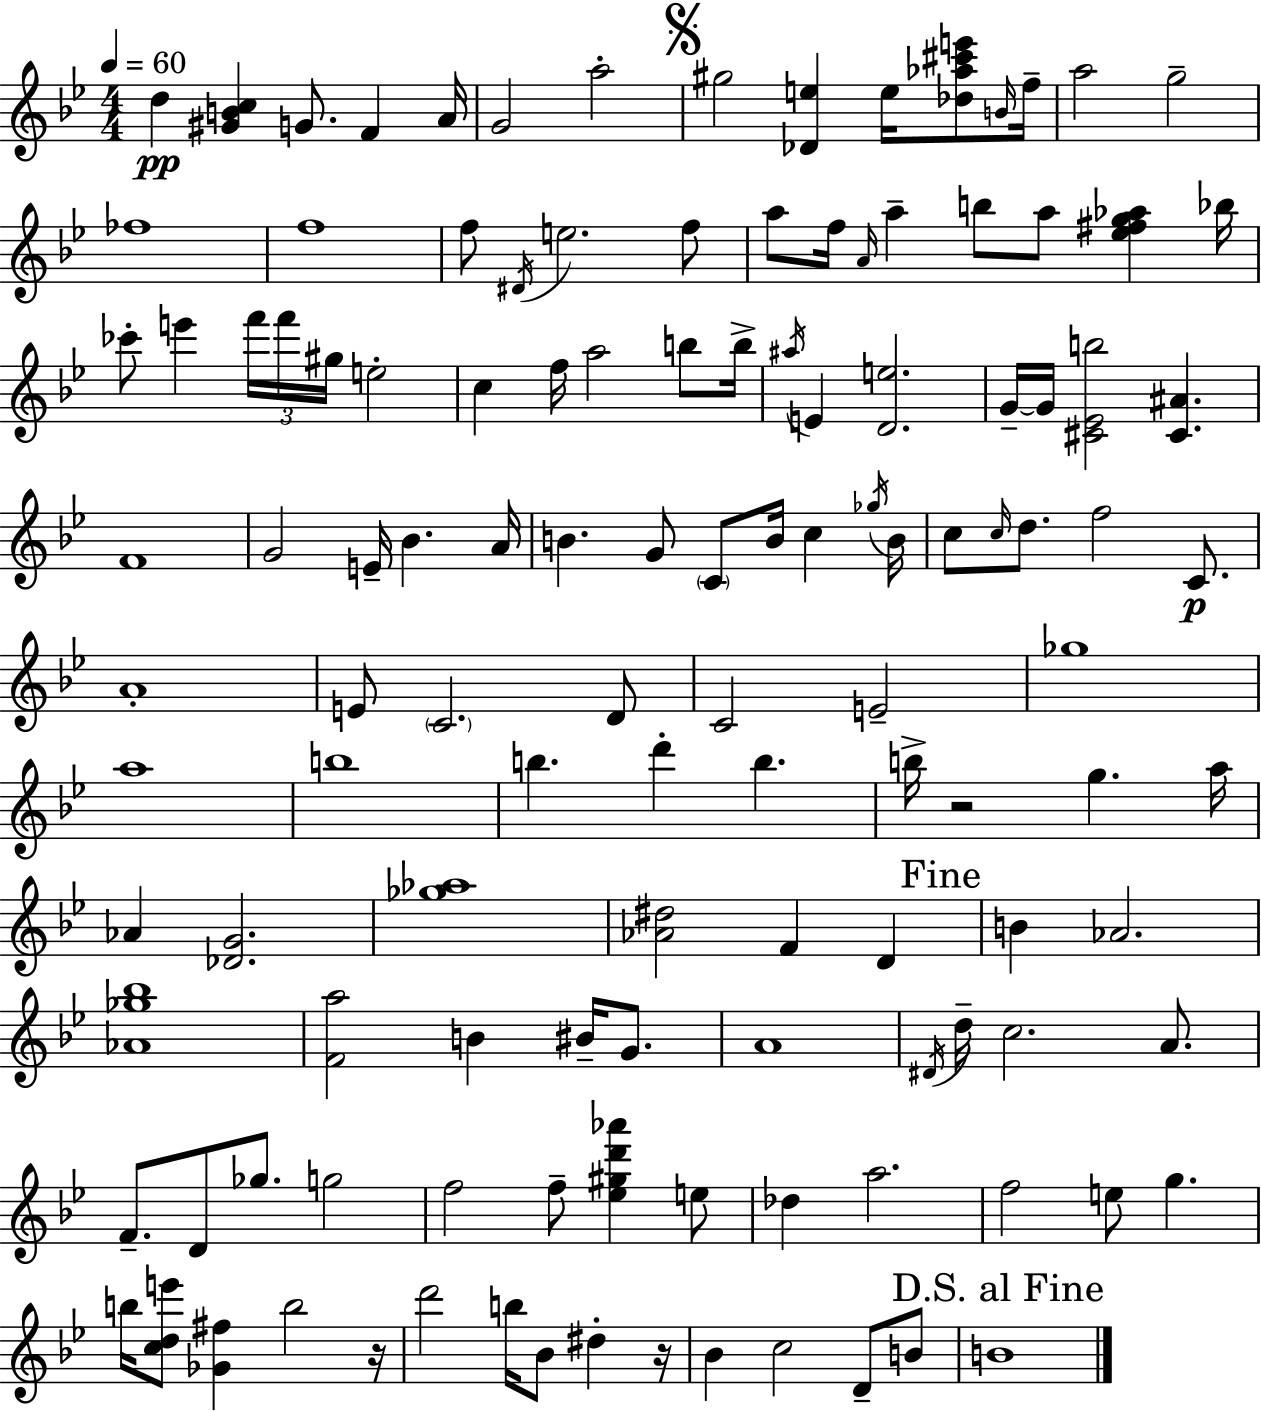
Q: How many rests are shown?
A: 3